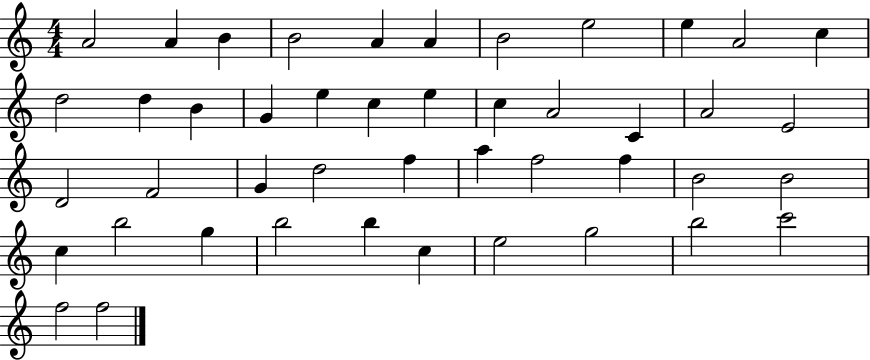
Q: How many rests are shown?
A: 0